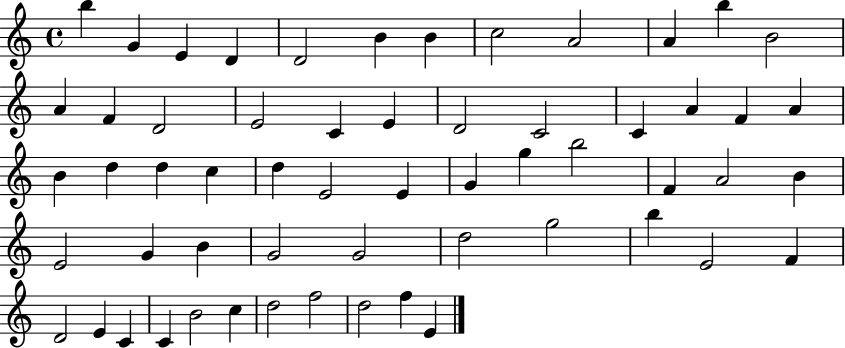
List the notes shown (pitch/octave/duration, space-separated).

B5/q G4/q E4/q D4/q D4/h B4/q B4/q C5/h A4/h A4/q B5/q B4/h A4/q F4/q D4/h E4/h C4/q E4/q D4/h C4/h C4/q A4/q F4/q A4/q B4/q D5/q D5/q C5/q D5/q E4/h E4/q G4/q G5/q B5/h F4/q A4/h B4/q E4/h G4/q B4/q G4/h G4/h D5/h G5/h B5/q E4/h F4/q D4/h E4/q C4/q C4/q B4/h C5/q D5/h F5/h D5/h F5/q E4/q